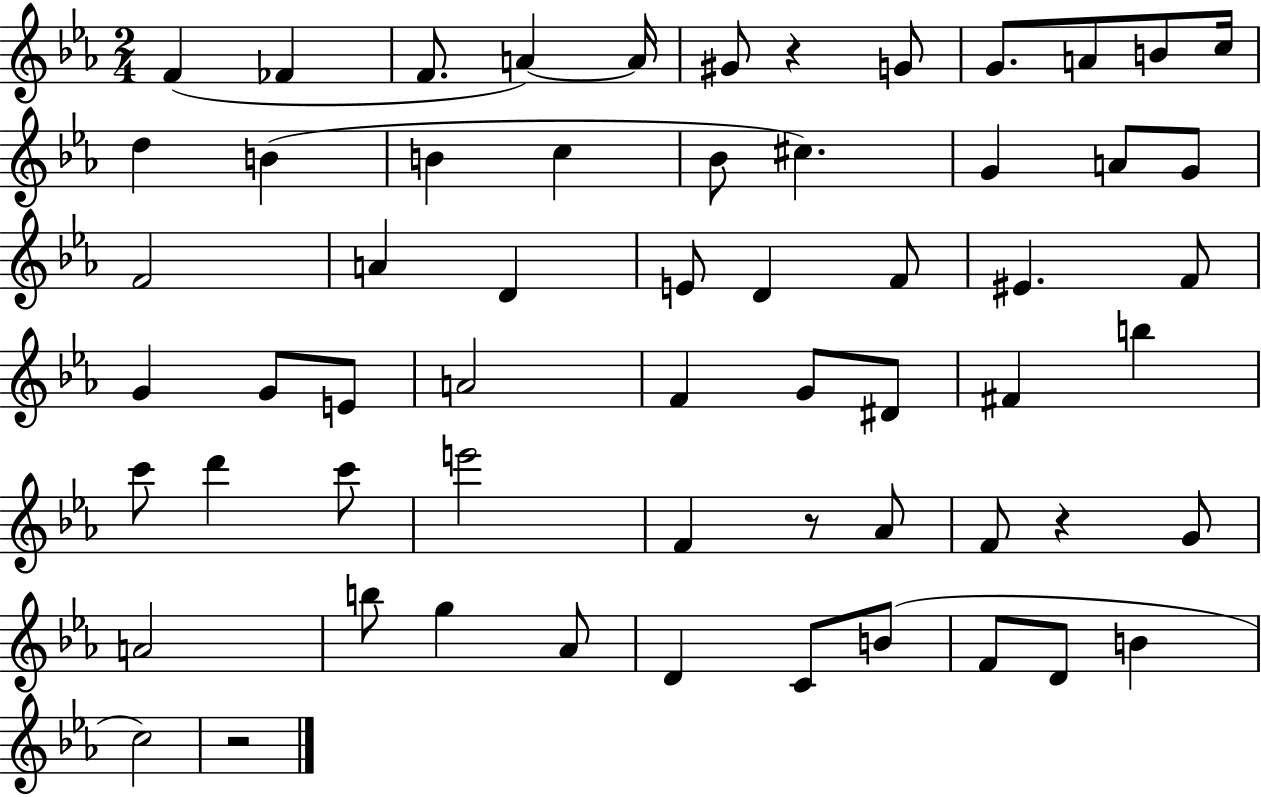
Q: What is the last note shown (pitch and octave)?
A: C5